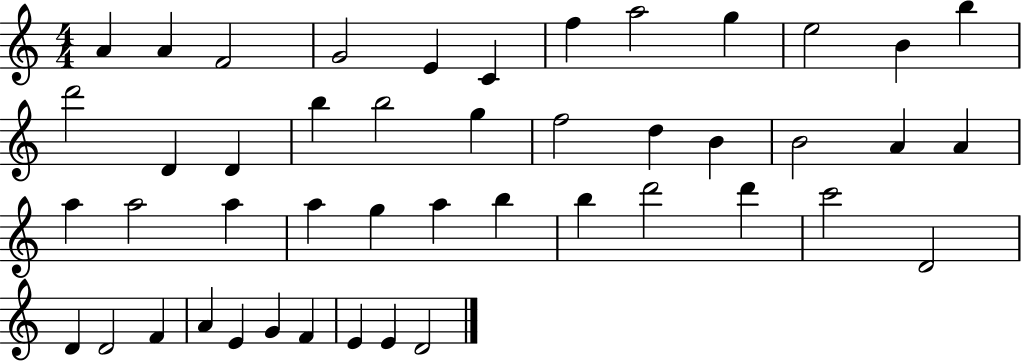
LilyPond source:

{
  \clef treble
  \numericTimeSignature
  \time 4/4
  \key c \major
  a'4 a'4 f'2 | g'2 e'4 c'4 | f''4 a''2 g''4 | e''2 b'4 b''4 | \break d'''2 d'4 d'4 | b''4 b''2 g''4 | f''2 d''4 b'4 | b'2 a'4 a'4 | \break a''4 a''2 a''4 | a''4 g''4 a''4 b''4 | b''4 d'''2 d'''4 | c'''2 d'2 | \break d'4 d'2 f'4 | a'4 e'4 g'4 f'4 | e'4 e'4 d'2 | \bar "|."
}